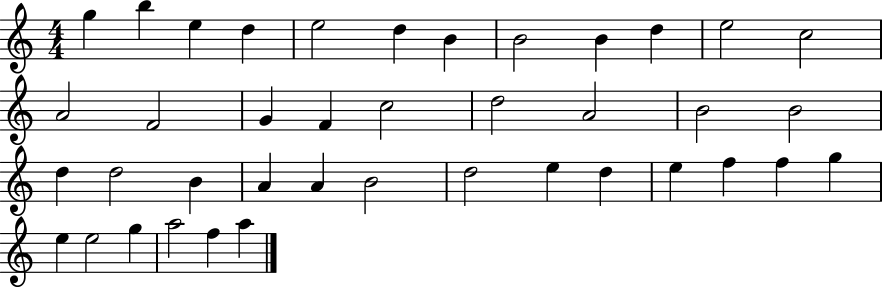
X:1
T:
M:4/4
L:1/8
K:C
g2 b2 e2 d2 | e4 d2 B2 | B4 B2 d2 | e4 c4 |
A4 F4 | G2 F2 c4 | d4 A4 | B4 B4 |
d2 d4 B2 | A2 A2 B4 | d4 e2 d2 | e2 f2 f2 g2 |
e2 e4 g2 | a4 f2 a2 |]